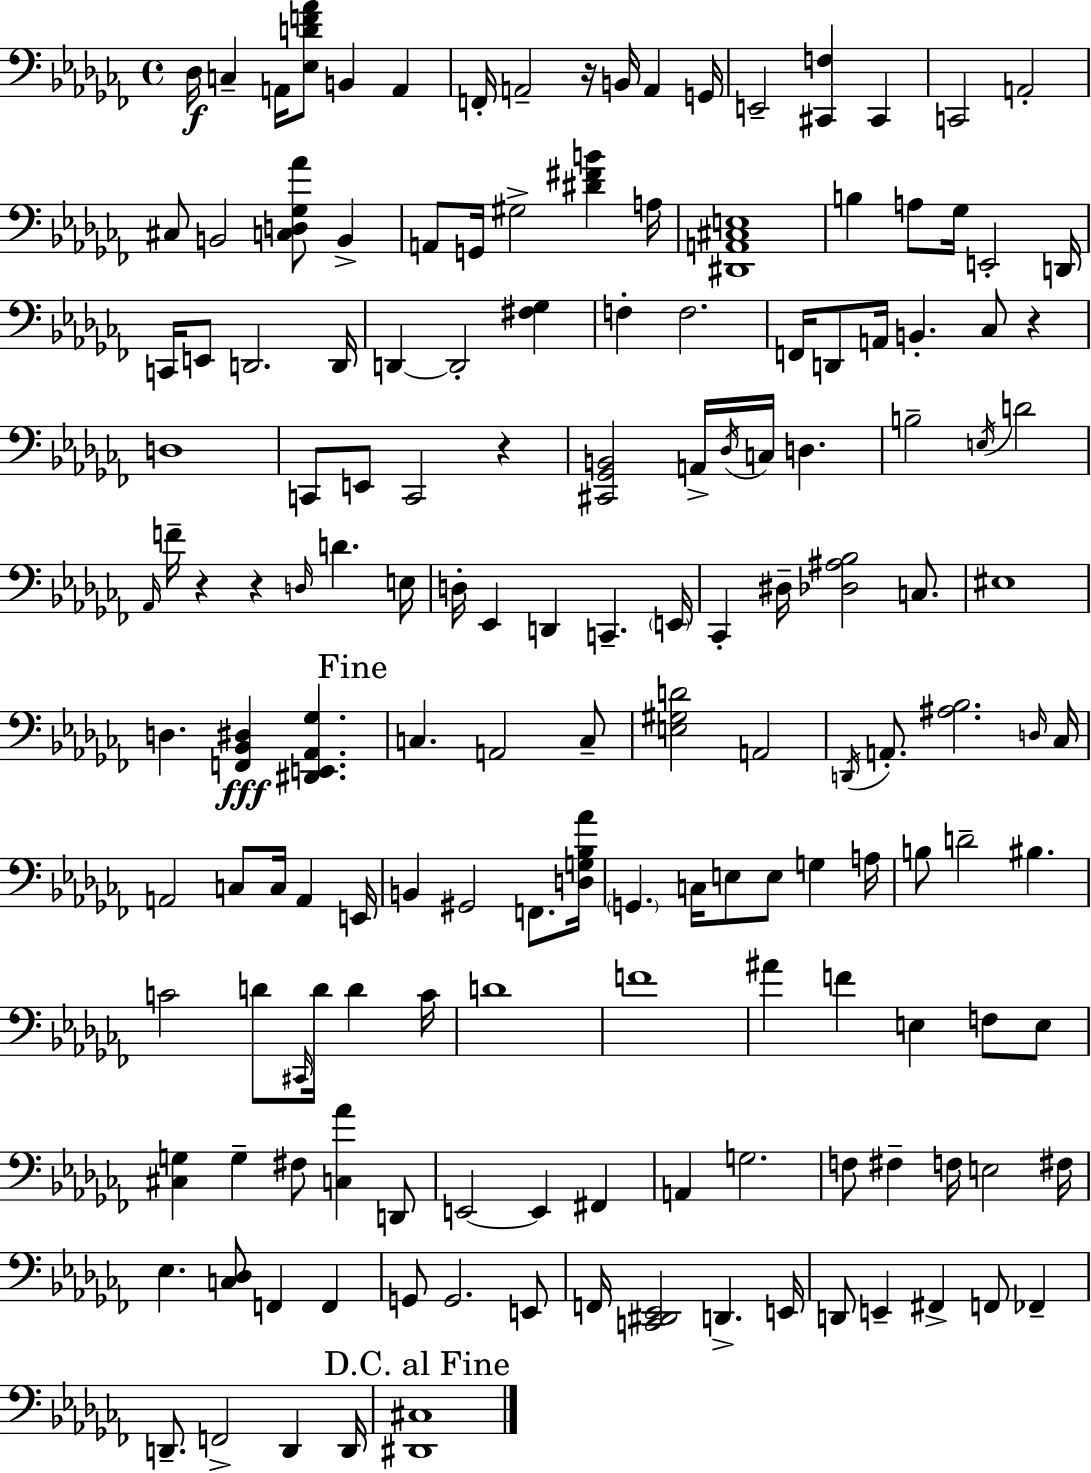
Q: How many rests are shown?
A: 5